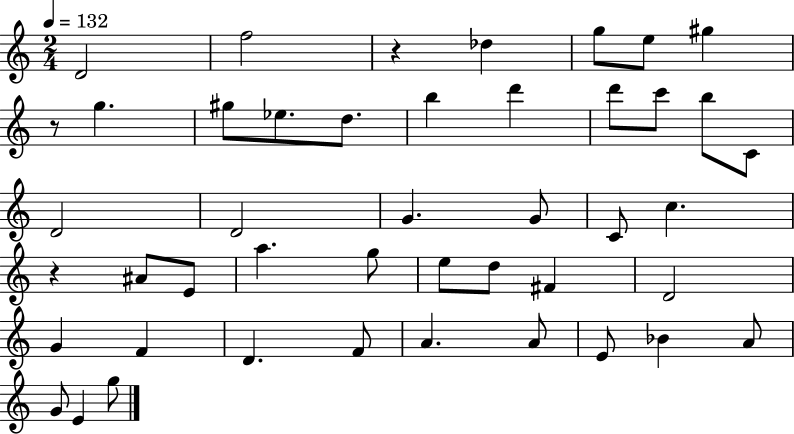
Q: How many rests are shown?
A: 3